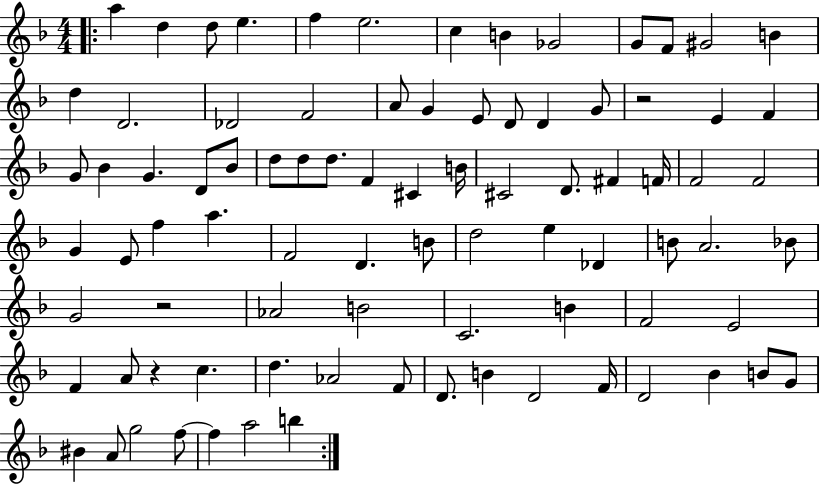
X:1
T:
M:4/4
L:1/8
K:F
|: a2 d2 d e3 | f2 e6 | c2 =B2 _G4 | G F ^G4 =B2 |
d2 D6 | _D4 F4 | A G2 E D D2 G | z4 E2 F2 |
G B2 G3 D B | d d d3/2 F2 ^C2 =B/2 | ^C4 D3/2 ^F2 =F/2 | F4 F4 |
G2 E f2 a3 | F4 D3 =B | d4 e2 _D2 | =B A6 _B |
G4 z4 | _A4 =B4 | C6 =B2 | F4 E4 |
F2 A z2 c3 | d3 _A4 F | D3/2 =B2 D4 F/2 | D4 B2 =B G |
^B2 A g4 f- | f2 a4 =b2 :|